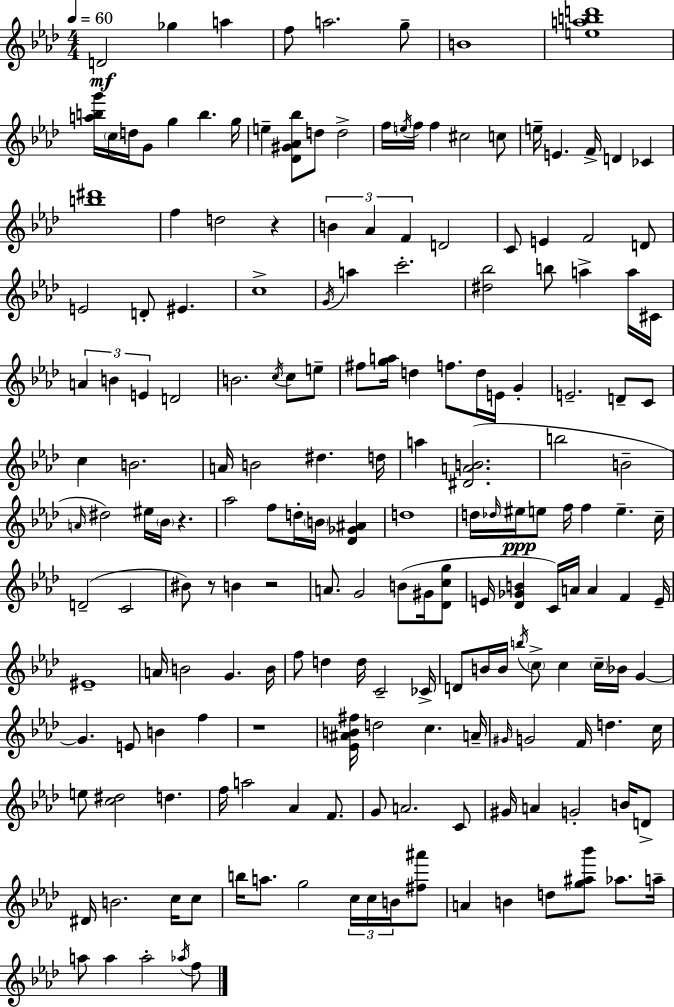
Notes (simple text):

D4/h Gb5/q A5/q F5/e A5/h. G5/e B4/w [E5,A5,B5,D6]/w [A5,B5,G6]/s C5/s D5/s G4/e G5/q B5/q. G5/s E5/q [Db4,G#4,Ab4,Bb5]/e D5/e D5/h F5/s {E5/s} F5/s F5/q C#5/h C5/e E5/s E4/q. F4/s D4/q Cb4/q [B5,D#6]/w F5/q D5/h R/q 3(B4/q Ab4/q F4/q) D4/h C4/e E4/q F4/h D4/e E4/h D4/e E#4/q. C5/w {G4/s} A5/q C6/h. [D#5,Bb5]/h B5/e A5/q A5/s C#4/s 3(A4/q B4/q E4/q) D4/h B4/h. {C5/s} C5/e E5/e F#5/e [G5,A5]/s D5/q F5/e. D5/s E4/s G4/q E4/h. D4/e C4/e C5/q B4/h. A4/s B4/h D#5/q. D5/s A5/q [D#4,A4,B4]/h. B5/h B4/h {A4/s} D#5/h E#5/s Bb4/s R/q. Ab5/h F5/e D5/s B4/s [Db4,Gb4,A#4]/q D5/w D5/s {Db5/s} E#5/s E5/e F5/s F5/q E5/q. C5/s D4/h C4/h B#4/e R/e B4/q R/h A4/e. G4/h B4/e G#4/s [Db4,C5,G5]/e E4/s [Db4,Gb4,B4]/q C4/s A4/s A4/q F4/q E4/s E#4/w A4/s B4/h G4/q. B4/s F5/e D5/q D5/s C4/h Cb4/s D4/e B4/s B4/s {B5/s} C5/e C5/q C5/s Bb4/s G4/q G4/q. E4/e B4/q F5/q R/w [Eb4,A#4,B4,F#5]/s D5/h C5/q. A4/s {G#4/s} G4/h F4/s D5/q. C5/s E5/e [C5,D#5]/h D5/q. F5/s A5/h Ab4/q F4/e. G4/e A4/h. C4/e G#4/s A4/q G4/h B4/s D4/e D#4/s B4/h. C5/s C5/e B5/s A5/e. G5/h 3(C5/s C5/s B4/s) [F#5,A#6]/e A4/q B4/q D5/e [G5,A#5,Bb6]/e Ab5/e. A5/s A5/e A5/q A5/h {Ab5/s} F5/e